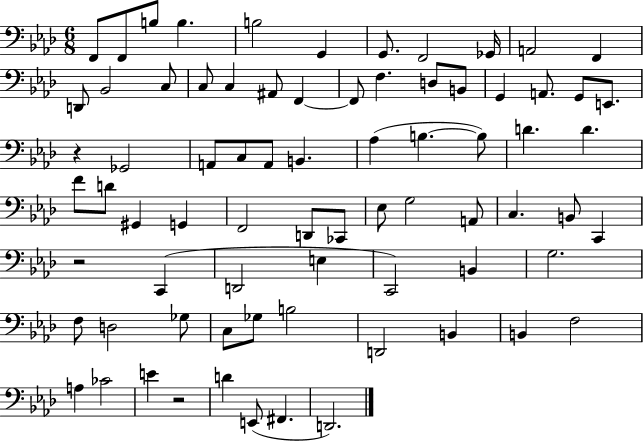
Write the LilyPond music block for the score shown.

{
  \clef bass
  \numericTimeSignature
  \time 6/8
  \key aes \major
  f,8 f,8 b8 b4. | b2 g,4 | g,8. f,2 ges,16 | a,2 f,4 | \break d,8 bes,2 c8 | c8 c4 ais,8 f,4~ | f,8 f4. d8 b,8 | g,4 a,8. g,8 e,8. | \break r4 ges,2 | a,8 c8 a,8 b,4. | aes4( b4.~ b8) | d'4. d'4. | \break f'8 d'8 gis,4 g,4 | f,2 d,8 ces,8 | ees8 g2 a,8 | c4. b,8 c,4 | \break r2 c,4( | d,2 e4 | c,2) b,4 | g2. | \break f8 d2 ges8 | c8 ges8 b2 | d,2 b,4 | b,4 f2 | \break a4 ces'2 | e'4 r2 | d'4 e,8( fis,4. | d,2.) | \break \bar "|."
}